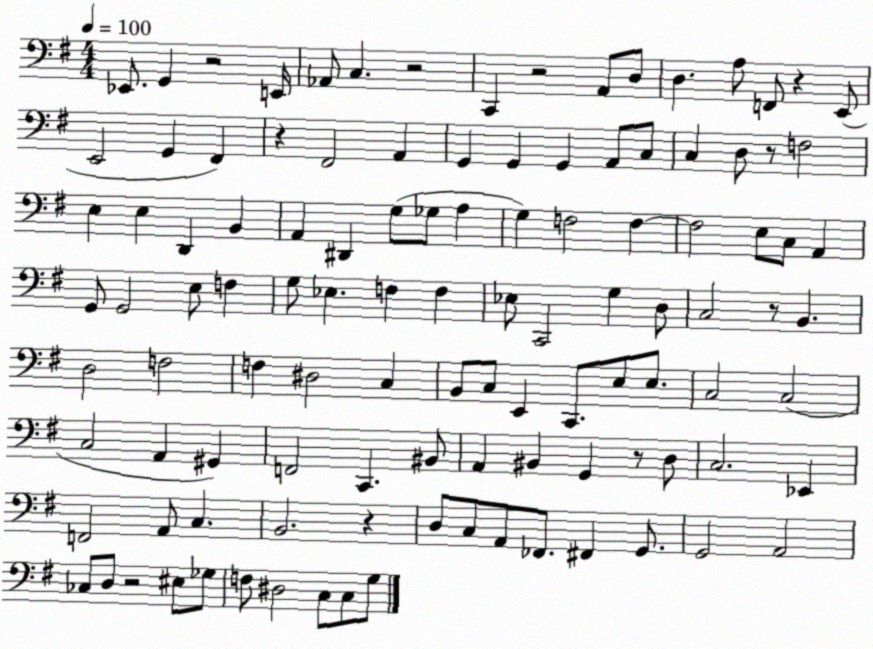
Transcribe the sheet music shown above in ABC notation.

X:1
T:
M:4/4
L:1/8
Q:1/4=100
K:G clef=bass
_E,,3/2 G,,2 z4 =E,,/2 | _A,, C,3 z4 | C,,2 z4 A,, D, | D,3 A, =F,, z2 (E,, |
E,,4 G,,2 F,,2) | z2 F,,4 A,,2 | G,,2 G,,2 G,,2 A,, C, | C,2 D, z =F,4 |
E,2 E,2 D,,2 B,,2 | A,,2 ^D,,2 (G, _G, A,2 | G,2) =F,4 =F,2- | =F,4 E, C, A,,2 |
G,, G,,4 E, =F,2 | G, _E,3 =F,2 =F,2 | _E, C,,4 G,2 D, | C,4 z B,,3 |
D,4 =F,4 | =F,2 ^D,4 C,2 | B,, C, E,,2 C,,3/2 E, E,3/2 | C,4 (C,4 |
C,4 A,,2 ^G,,2) | =F,,4 C,,3 ^B,, | A,,2 ^B,,2 G,,2 z D, | C,6 _E,,2 |
=F,,4 A,, C,3 | B,,6 z2 | D, C, A,, _F,,3/2 ^F,,2 G,,3/2 | G,,4 A,,4 |
_C, D, z4 ^E, _G, | =F, ^D,4 C, C, G, |]